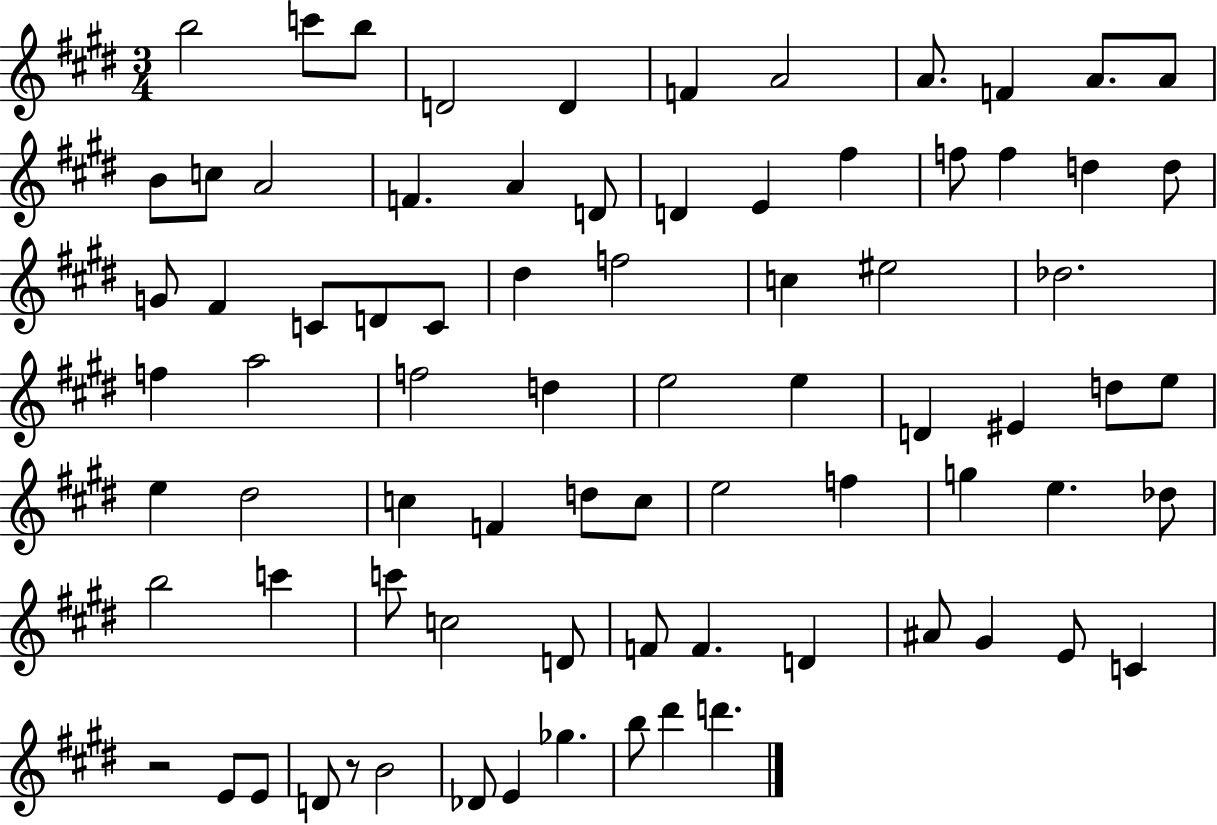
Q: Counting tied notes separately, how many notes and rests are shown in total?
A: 79